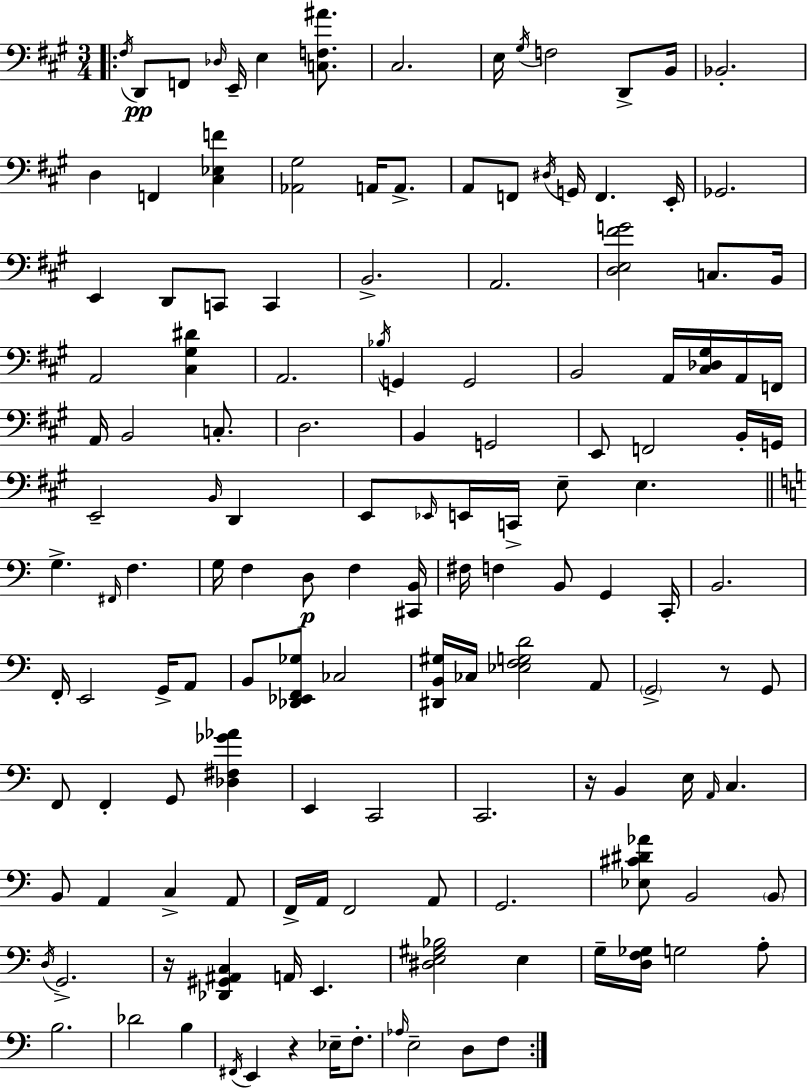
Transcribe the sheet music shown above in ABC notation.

X:1
T:
M:3/4
L:1/8
K:A clef=bass
|: {/F,/2} !pp!D,, =F,, {_D,/2} !tenuto!E,,/2 E,2 [=C,=F,^A]3/2 | C,6 | E,/2 {/G,/2} =F,4 !accent!D,, B,,/2 | ._B,,6 |
D,2 =F,,2 [C,_E,=F]2 | [_A,,G,]4 =A,,/2 !accent!=A,,3/2 | A,, =F,, {/^D,/2} =G,,/2 =F,,3 .E,,/2 | _G,,6 |
E,,2 D,, =C,, =C,,2 | !accent!B,,6 | A,,6 | [D,E,F=G]4 =C,3/2 B,,/2 |
A,,4 [C,G,^D]2 | A,,6 | {/_B,/2} =G,,2 =G,,4 | B,,4 A,,/2 [C,_D,G,]/2 A,,/2 =F,,/2 |
A,,/2 B,,4 .=C,3/2 | D,6 | B,,2 =G,,4 | E,, =F,,4 .B,,/2 =G,,/2 |
!tenuto!E,,4 {B,,/2} D,,2 | E,, {_E,,/2} =E,,/2 !accent!=C,,/2 !tenuto!=E, =E,3 ||
K:C clef=bass
!accent!G,3 {^F,,/2} =F,3 | G,/2 F,2 !p!D, F,2 [^C,,B,,]/2 | ^F,/2 =F,2 B,, G,,2 .C,,/2 | B,,6 |
.F,,/2 E,,4 !accent!G,,/2 A,, | B,, [_D,,_E,,F,,_G,] _C,4 | [^D,,B,,^G,]/2 _C,/2 [_E,F,=G,=D]4 A,, | !accent!G,,4 z G,, |
F,, .F,,2 G,, [_D,^F,_G_A]2 | E,,2 C,,4 | C,,6 | z/2 B,,2 E,/2 {A,,/2} C,3 |
B,, A,,2 !accent!C,2 A,, | !accent!F,,/2 A,,/2 F,,4 A,, | G,,6 | [_E,^C^D_A] B,,4 B,, |
{/D,/2} !accent!G,,6 | z/2 [_D,,^G,,^A,,C,]2 =A,,/2 E,,3 | [^D,E,^G,_B,]4 E,2 | !tenuto!G,/2 [D,F,_G,]/2 =G,4 .A, |
B,6 | _D4 B,2 | {/^F,,/2} E,,2 z2 !tenuto!_E,/2 .=F,3/2 | {_A,/2} !tenuto!E,4 D, F, :|